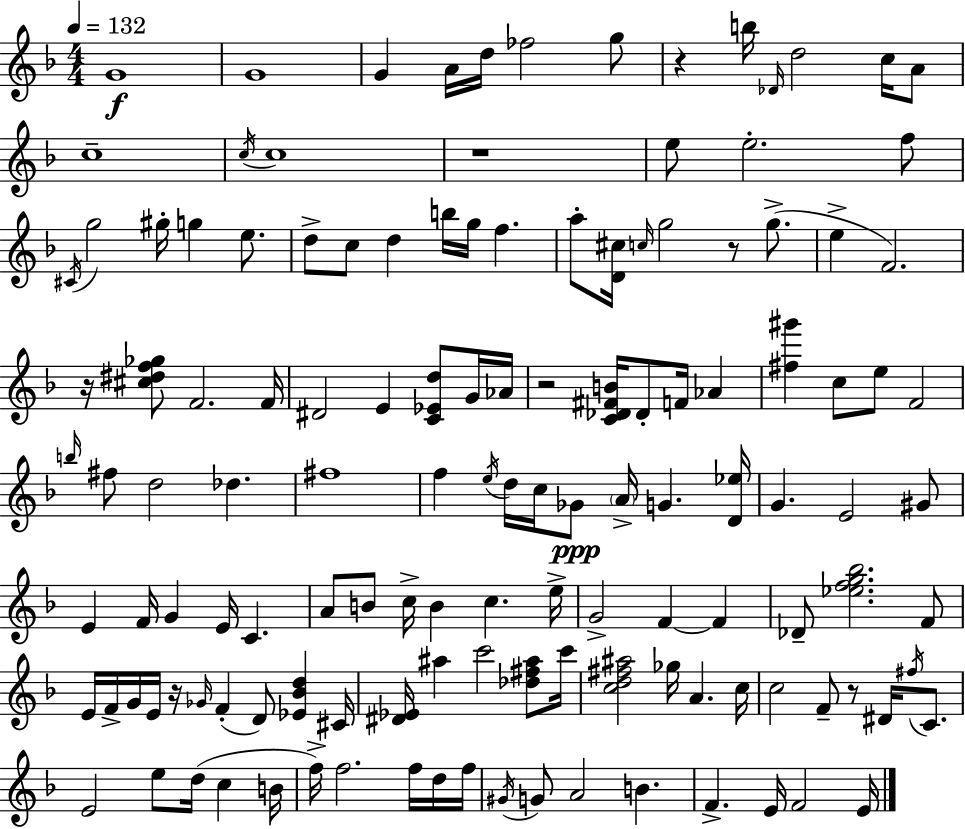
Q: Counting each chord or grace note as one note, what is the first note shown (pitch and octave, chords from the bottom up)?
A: G4